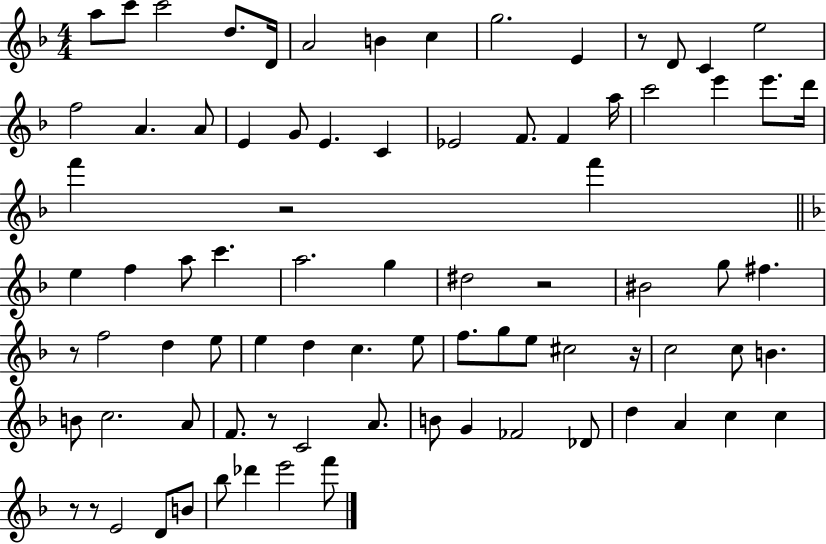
X:1
T:
M:4/4
L:1/8
K:F
a c' c'4 d3/2 D/2 | A4 =B2 c2 | g6 E2 | z D C2 e4 |
f4 A3 A | E2 G E3 C2 | _E4 F3/2 F2 a/2 | c'4 e'2 e'3/2 d'/2 |
f'2 z4 f'2 ||
K:Dm
e2 f2 a c'3 | a6 g2 | ^d4 z4 | ^B4 g ^f3 |
z f4 d2 e | e2 d2 c3 e | f3/2 g e ^c4 z/2 | c4 c =B3 |
=B c6 A | F3/2 z C4 A3/2 | =B G2 _F4 _D | d2 A2 c2 c2 |
z z E4 D =B | b _d'2 e'4 f' |]